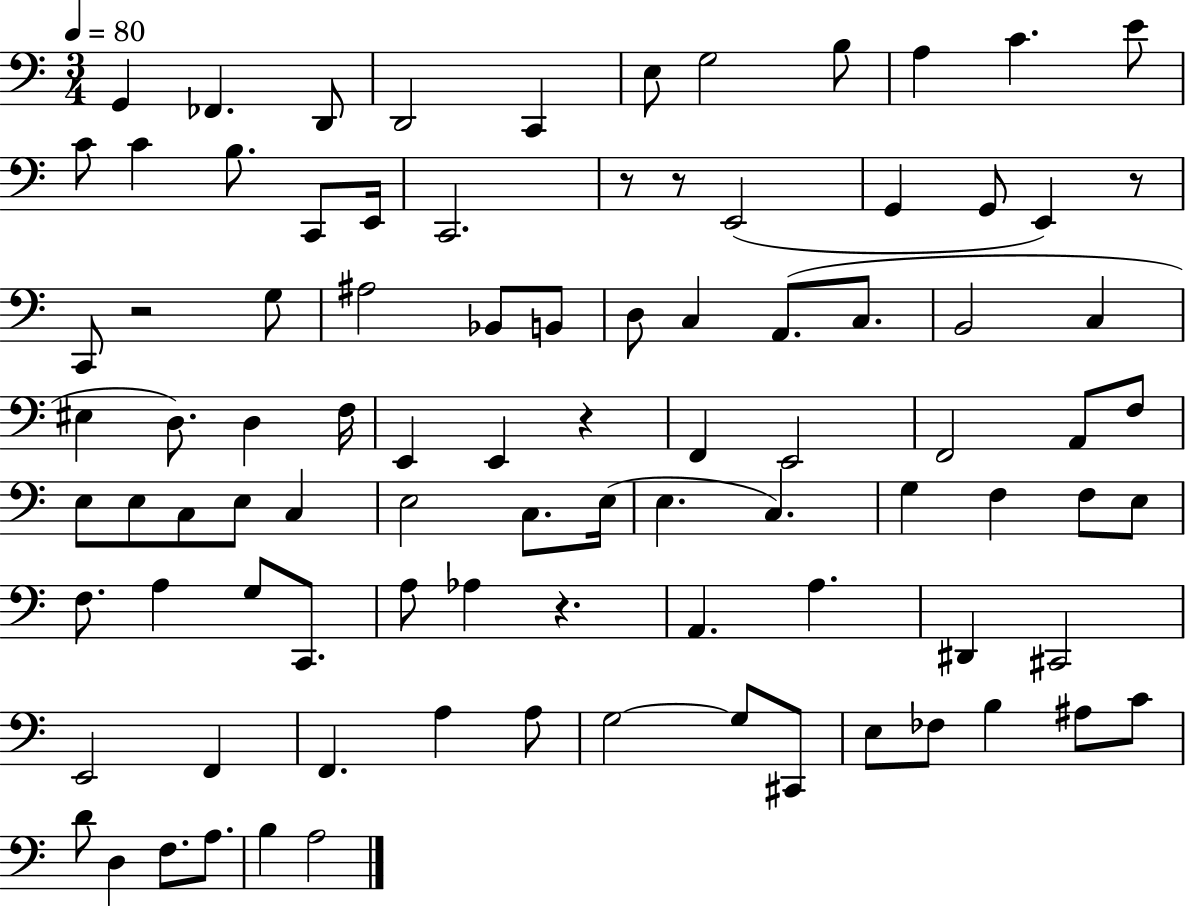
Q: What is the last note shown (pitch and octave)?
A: A3